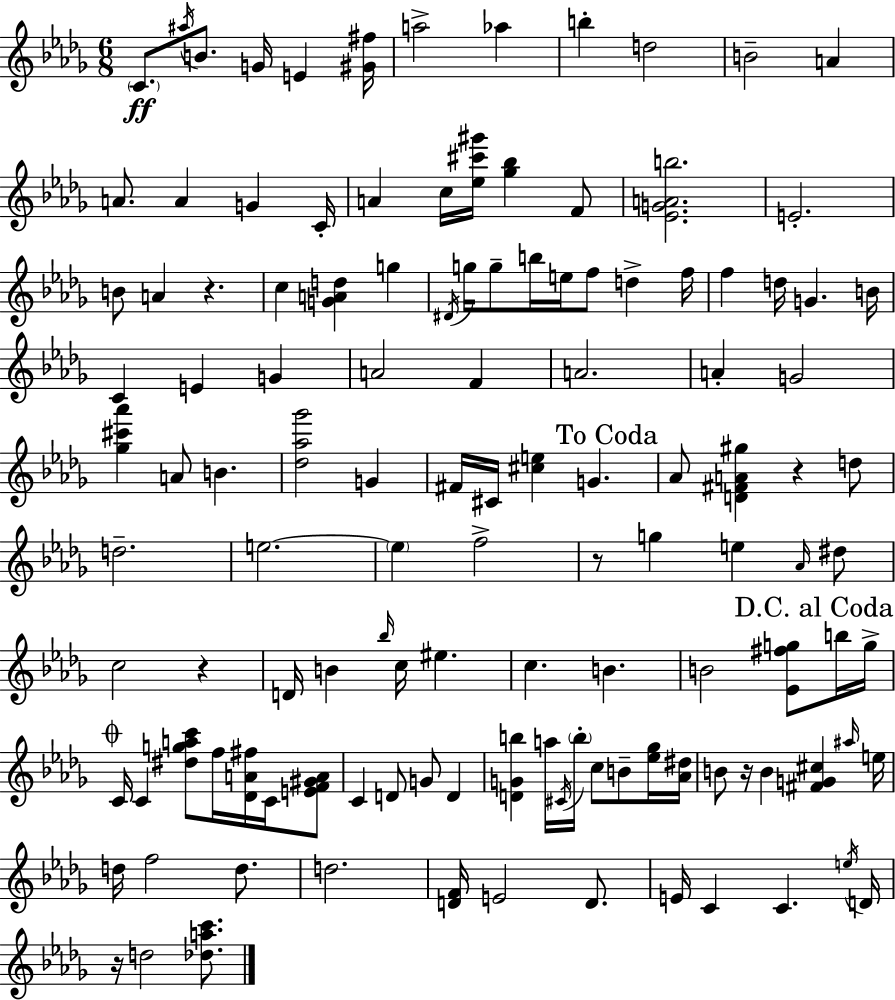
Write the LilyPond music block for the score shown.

{
  \clef treble
  \numericTimeSignature
  \time 6/8
  \key bes \minor
  \parenthesize c'8.\ff \acciaccatura { ais''16 } b'8. g'16 e'4 <gis' fis''>16 | a''2-> aes''4 | b''4-. d''2 | b'2-- a'4 | \break a'8. a'4 g'4 c'16-. | a'4 c''16 <ees'' cis''' gis'''>16 <ges'' bes''>4 f'8 | <ees' g' a' b''>2. | e'2.-. | \break b'8 a'4 r4. | c''4 <g' a' d''>4 g''4 | \acciaccatura { dis'16 } g''16 g''8-- b''16 e''16 f''8 d''4-> f''16 | f''4 d''16 g'4. b'16 | \break c'4 e'4 g'4 | a'2 f'4 | a'2. | a'4-. g'2 | \break <ges'' cis''' aes'''>4 a'8 b'4. | <des'' aes'' ges'''>2 g'4 | fis'16 cis'16 <cis'' e''>4 g'4. | \once \override Score.RehearsalMark.break-visibility = #begin-of-line-invisible \once \override Score.RehearsalMark.self-alignment-X = #RIGHT \mark "To Coda" aes'8 <d' fis' a' gis''>4 r4 d''8 | \break d''2.-- | e''2.~ | \parenthesize e''4 f''2-> | r8 g''4 e''4 \grace { aes'16 } dis''8 | \break c''2 r4 | d'16 b'4 \grace { bes''16 } c''16 eis''4. | c''4. b'4. | b'2 <ees' fis'' g''>8 b''16 g''16-> | \break \once \override Score.RehearsalMark.break-visibility = #begin-of-line-invisible \once \override Score.RehearsalMark.self-alignment-X = #RIGHT \mark "D.C. al Coda" <>^\markup { \musicglyph "scripts.coda" } c'16 c'4 <dis'' g'' a'' c'''>8 f''16 <des' a' fis''>16 c'16 <e' f' gis' a'>8 | c'4 d'8 g'8 d'4 | <d' g' b''>4 a''16 \acciaccatura { cis'16 } \parenthesize b''16-. c''8 b'8-- <ees'' ges''>16 <aes' dis''>16 | b'8 r16 b'4 <fis' g' cis''>4 \grace { ais''16 } e''16 | \break d''16 f''2 d''8. | d''2. | <d' f'>16 e'2 d'8. | e'16 c'4 c'4. \acciaccatura { e''16 } d'16 | \break r16 d''2 <des'' a'' c'''>8. | \bar "|."
}